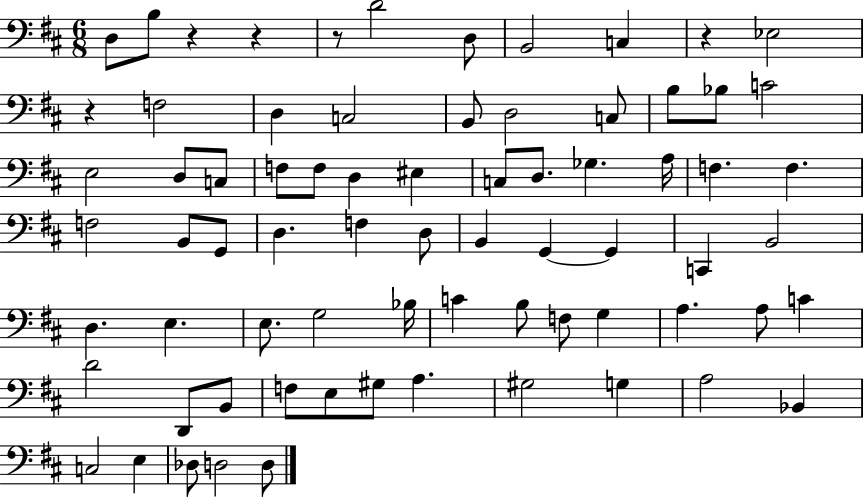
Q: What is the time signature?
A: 6/8